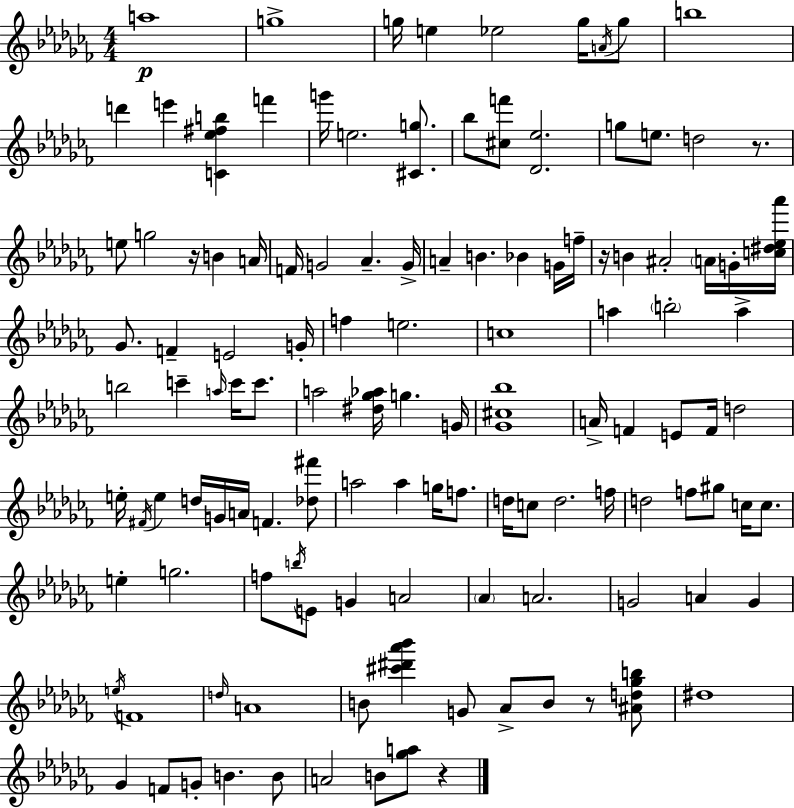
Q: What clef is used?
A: treble